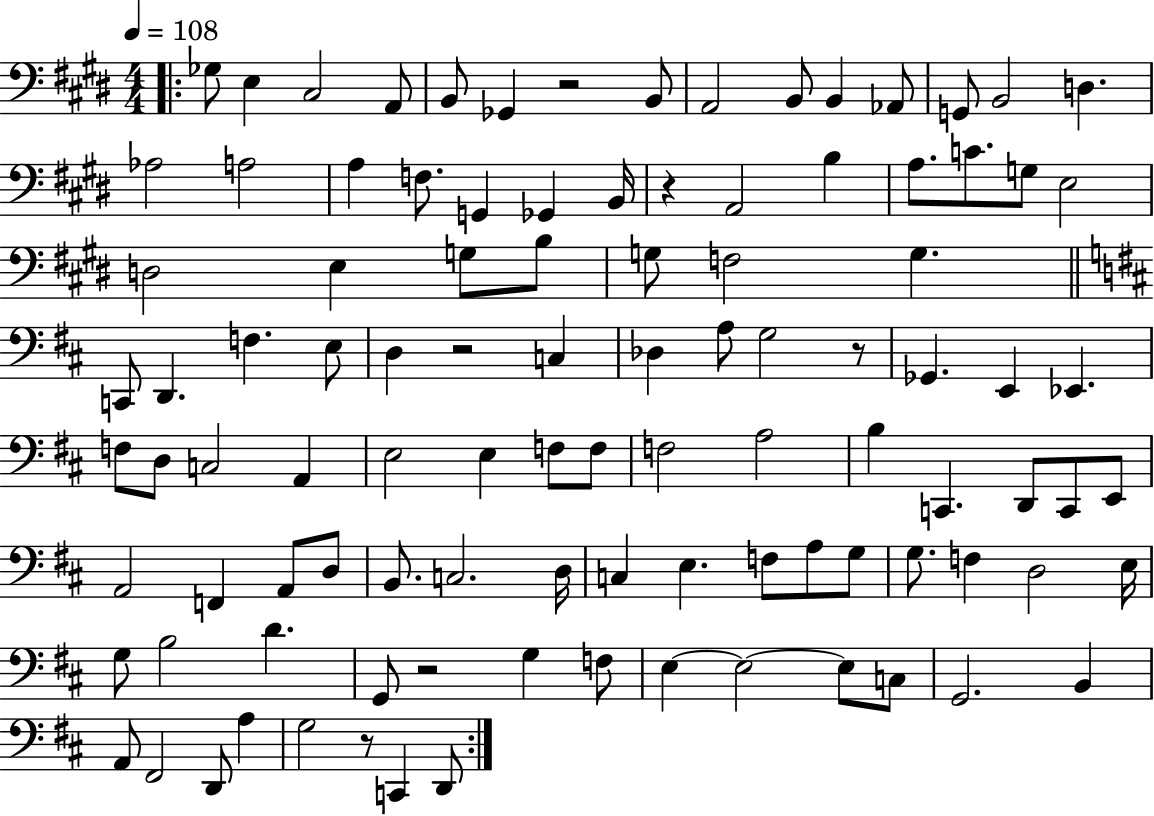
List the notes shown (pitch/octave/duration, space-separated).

Gb3/e E3/q C#3/h A2/e B2/e Gb2/q R/h B2/e A2/h B2/e B2/q Ab2/e G2/e B2/h D3/q. Ab3/h A3/h A3/q F3/e. G2/q Gb2/q B2/s R/q A2/h B3/q A3/e. C4/e. G3/e E3/h D3/h E3/q G3/e B3/e G3/e F3/h G3/q. C2/e D2/q. F3/q. E3/e D3/q R/h C3/q Db3/q A3/e G3/h R/e Gb2/q. E2/q Eb2/q. F3/e D3/e C3/h A2/q E3/h E3/q F3/e F3/e F3/h A3/h B3/q C2/q. D2/e C2/e E2/e A2/h F2/q A2/e D3/e B2/e. C3/h. D3/s C3/q E3/q. F3/e A3/e G3/e G3/e. F3/q D3/h E3/s G3/e B3/h D4/q. G2/e R/h G3/q F3/e E3/q E3/h E3/e C3/e G2/h. B2/q A2/e F#2/h D2/e A3/q G3/h R/e C2/q D2/e